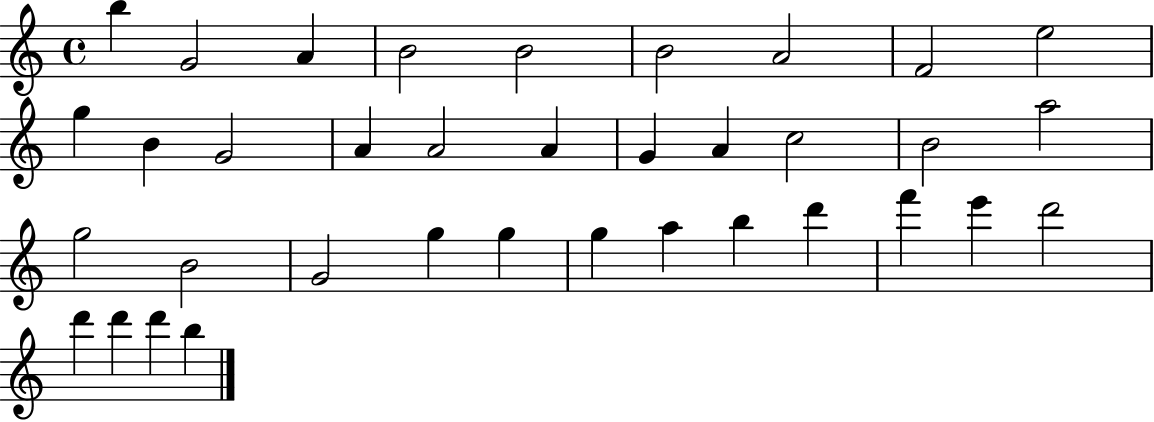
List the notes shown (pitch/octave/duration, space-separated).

B5/q G4/h A4/q B4/h B4/h B4/h A4/h F4/h E5/h G5/q B4/q G4/h A4/q A4/h A4/q G4/q A4/q C5/h B4/h A5/h G5/h B4/h G4/h G5/q G5/q G5/q A5/q B5/q D6/q F6/q E6/q D6/h D6/q D6/q D6/q B5/q